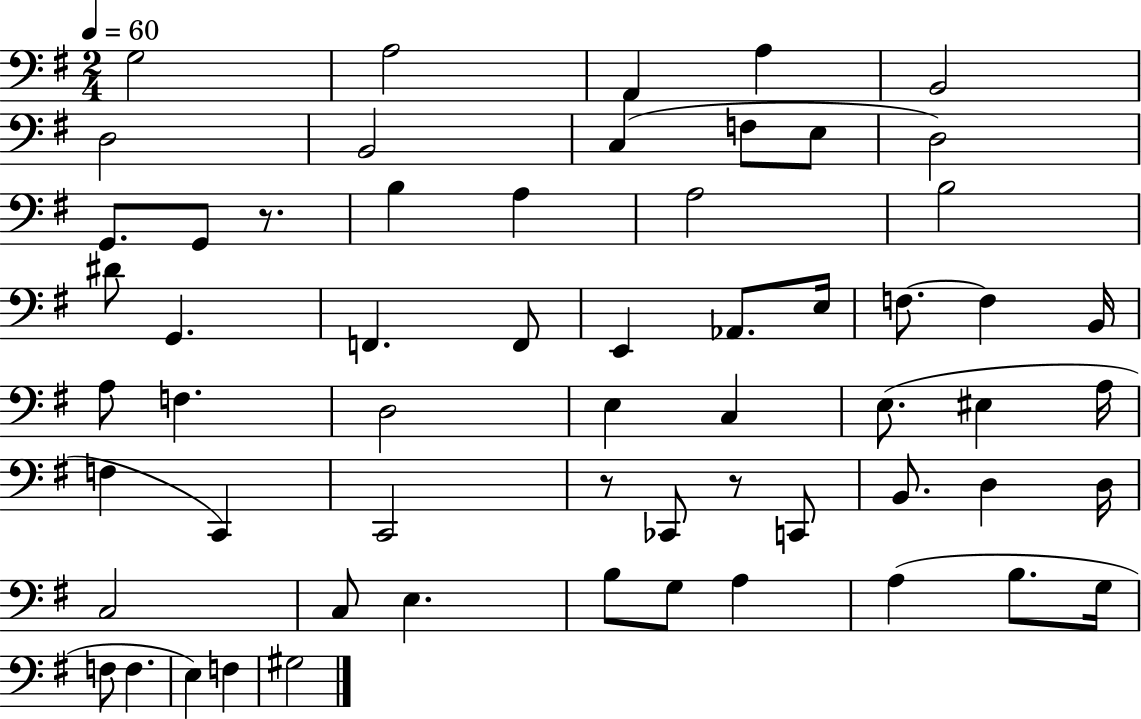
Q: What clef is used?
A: bass